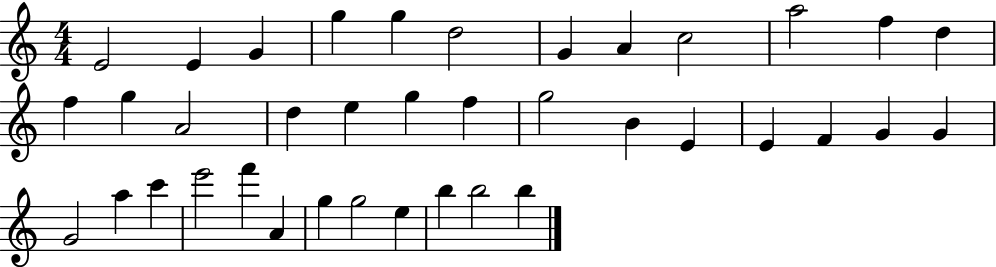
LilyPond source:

{
  \clef treble
  \numericTimeSignature
  \time 4/4
  \key c \major
  e'2 e'4 g'4 | g''4 g''4 d''2 | g'4 a'4 c''2 | a''2 f''4 d''4 | \break f''4 g''4 a'2 | d''4 e''4 g''4 f''4 | g''2 b'4 e'4 | e'4 f'4 g'4 g'4 | \break g'2 a''4 c'''4 | e'''2 f'''4 a'4 | g''4 g''2 e''4 | b''4 b''2 b''4 | \break \bar "|."
}